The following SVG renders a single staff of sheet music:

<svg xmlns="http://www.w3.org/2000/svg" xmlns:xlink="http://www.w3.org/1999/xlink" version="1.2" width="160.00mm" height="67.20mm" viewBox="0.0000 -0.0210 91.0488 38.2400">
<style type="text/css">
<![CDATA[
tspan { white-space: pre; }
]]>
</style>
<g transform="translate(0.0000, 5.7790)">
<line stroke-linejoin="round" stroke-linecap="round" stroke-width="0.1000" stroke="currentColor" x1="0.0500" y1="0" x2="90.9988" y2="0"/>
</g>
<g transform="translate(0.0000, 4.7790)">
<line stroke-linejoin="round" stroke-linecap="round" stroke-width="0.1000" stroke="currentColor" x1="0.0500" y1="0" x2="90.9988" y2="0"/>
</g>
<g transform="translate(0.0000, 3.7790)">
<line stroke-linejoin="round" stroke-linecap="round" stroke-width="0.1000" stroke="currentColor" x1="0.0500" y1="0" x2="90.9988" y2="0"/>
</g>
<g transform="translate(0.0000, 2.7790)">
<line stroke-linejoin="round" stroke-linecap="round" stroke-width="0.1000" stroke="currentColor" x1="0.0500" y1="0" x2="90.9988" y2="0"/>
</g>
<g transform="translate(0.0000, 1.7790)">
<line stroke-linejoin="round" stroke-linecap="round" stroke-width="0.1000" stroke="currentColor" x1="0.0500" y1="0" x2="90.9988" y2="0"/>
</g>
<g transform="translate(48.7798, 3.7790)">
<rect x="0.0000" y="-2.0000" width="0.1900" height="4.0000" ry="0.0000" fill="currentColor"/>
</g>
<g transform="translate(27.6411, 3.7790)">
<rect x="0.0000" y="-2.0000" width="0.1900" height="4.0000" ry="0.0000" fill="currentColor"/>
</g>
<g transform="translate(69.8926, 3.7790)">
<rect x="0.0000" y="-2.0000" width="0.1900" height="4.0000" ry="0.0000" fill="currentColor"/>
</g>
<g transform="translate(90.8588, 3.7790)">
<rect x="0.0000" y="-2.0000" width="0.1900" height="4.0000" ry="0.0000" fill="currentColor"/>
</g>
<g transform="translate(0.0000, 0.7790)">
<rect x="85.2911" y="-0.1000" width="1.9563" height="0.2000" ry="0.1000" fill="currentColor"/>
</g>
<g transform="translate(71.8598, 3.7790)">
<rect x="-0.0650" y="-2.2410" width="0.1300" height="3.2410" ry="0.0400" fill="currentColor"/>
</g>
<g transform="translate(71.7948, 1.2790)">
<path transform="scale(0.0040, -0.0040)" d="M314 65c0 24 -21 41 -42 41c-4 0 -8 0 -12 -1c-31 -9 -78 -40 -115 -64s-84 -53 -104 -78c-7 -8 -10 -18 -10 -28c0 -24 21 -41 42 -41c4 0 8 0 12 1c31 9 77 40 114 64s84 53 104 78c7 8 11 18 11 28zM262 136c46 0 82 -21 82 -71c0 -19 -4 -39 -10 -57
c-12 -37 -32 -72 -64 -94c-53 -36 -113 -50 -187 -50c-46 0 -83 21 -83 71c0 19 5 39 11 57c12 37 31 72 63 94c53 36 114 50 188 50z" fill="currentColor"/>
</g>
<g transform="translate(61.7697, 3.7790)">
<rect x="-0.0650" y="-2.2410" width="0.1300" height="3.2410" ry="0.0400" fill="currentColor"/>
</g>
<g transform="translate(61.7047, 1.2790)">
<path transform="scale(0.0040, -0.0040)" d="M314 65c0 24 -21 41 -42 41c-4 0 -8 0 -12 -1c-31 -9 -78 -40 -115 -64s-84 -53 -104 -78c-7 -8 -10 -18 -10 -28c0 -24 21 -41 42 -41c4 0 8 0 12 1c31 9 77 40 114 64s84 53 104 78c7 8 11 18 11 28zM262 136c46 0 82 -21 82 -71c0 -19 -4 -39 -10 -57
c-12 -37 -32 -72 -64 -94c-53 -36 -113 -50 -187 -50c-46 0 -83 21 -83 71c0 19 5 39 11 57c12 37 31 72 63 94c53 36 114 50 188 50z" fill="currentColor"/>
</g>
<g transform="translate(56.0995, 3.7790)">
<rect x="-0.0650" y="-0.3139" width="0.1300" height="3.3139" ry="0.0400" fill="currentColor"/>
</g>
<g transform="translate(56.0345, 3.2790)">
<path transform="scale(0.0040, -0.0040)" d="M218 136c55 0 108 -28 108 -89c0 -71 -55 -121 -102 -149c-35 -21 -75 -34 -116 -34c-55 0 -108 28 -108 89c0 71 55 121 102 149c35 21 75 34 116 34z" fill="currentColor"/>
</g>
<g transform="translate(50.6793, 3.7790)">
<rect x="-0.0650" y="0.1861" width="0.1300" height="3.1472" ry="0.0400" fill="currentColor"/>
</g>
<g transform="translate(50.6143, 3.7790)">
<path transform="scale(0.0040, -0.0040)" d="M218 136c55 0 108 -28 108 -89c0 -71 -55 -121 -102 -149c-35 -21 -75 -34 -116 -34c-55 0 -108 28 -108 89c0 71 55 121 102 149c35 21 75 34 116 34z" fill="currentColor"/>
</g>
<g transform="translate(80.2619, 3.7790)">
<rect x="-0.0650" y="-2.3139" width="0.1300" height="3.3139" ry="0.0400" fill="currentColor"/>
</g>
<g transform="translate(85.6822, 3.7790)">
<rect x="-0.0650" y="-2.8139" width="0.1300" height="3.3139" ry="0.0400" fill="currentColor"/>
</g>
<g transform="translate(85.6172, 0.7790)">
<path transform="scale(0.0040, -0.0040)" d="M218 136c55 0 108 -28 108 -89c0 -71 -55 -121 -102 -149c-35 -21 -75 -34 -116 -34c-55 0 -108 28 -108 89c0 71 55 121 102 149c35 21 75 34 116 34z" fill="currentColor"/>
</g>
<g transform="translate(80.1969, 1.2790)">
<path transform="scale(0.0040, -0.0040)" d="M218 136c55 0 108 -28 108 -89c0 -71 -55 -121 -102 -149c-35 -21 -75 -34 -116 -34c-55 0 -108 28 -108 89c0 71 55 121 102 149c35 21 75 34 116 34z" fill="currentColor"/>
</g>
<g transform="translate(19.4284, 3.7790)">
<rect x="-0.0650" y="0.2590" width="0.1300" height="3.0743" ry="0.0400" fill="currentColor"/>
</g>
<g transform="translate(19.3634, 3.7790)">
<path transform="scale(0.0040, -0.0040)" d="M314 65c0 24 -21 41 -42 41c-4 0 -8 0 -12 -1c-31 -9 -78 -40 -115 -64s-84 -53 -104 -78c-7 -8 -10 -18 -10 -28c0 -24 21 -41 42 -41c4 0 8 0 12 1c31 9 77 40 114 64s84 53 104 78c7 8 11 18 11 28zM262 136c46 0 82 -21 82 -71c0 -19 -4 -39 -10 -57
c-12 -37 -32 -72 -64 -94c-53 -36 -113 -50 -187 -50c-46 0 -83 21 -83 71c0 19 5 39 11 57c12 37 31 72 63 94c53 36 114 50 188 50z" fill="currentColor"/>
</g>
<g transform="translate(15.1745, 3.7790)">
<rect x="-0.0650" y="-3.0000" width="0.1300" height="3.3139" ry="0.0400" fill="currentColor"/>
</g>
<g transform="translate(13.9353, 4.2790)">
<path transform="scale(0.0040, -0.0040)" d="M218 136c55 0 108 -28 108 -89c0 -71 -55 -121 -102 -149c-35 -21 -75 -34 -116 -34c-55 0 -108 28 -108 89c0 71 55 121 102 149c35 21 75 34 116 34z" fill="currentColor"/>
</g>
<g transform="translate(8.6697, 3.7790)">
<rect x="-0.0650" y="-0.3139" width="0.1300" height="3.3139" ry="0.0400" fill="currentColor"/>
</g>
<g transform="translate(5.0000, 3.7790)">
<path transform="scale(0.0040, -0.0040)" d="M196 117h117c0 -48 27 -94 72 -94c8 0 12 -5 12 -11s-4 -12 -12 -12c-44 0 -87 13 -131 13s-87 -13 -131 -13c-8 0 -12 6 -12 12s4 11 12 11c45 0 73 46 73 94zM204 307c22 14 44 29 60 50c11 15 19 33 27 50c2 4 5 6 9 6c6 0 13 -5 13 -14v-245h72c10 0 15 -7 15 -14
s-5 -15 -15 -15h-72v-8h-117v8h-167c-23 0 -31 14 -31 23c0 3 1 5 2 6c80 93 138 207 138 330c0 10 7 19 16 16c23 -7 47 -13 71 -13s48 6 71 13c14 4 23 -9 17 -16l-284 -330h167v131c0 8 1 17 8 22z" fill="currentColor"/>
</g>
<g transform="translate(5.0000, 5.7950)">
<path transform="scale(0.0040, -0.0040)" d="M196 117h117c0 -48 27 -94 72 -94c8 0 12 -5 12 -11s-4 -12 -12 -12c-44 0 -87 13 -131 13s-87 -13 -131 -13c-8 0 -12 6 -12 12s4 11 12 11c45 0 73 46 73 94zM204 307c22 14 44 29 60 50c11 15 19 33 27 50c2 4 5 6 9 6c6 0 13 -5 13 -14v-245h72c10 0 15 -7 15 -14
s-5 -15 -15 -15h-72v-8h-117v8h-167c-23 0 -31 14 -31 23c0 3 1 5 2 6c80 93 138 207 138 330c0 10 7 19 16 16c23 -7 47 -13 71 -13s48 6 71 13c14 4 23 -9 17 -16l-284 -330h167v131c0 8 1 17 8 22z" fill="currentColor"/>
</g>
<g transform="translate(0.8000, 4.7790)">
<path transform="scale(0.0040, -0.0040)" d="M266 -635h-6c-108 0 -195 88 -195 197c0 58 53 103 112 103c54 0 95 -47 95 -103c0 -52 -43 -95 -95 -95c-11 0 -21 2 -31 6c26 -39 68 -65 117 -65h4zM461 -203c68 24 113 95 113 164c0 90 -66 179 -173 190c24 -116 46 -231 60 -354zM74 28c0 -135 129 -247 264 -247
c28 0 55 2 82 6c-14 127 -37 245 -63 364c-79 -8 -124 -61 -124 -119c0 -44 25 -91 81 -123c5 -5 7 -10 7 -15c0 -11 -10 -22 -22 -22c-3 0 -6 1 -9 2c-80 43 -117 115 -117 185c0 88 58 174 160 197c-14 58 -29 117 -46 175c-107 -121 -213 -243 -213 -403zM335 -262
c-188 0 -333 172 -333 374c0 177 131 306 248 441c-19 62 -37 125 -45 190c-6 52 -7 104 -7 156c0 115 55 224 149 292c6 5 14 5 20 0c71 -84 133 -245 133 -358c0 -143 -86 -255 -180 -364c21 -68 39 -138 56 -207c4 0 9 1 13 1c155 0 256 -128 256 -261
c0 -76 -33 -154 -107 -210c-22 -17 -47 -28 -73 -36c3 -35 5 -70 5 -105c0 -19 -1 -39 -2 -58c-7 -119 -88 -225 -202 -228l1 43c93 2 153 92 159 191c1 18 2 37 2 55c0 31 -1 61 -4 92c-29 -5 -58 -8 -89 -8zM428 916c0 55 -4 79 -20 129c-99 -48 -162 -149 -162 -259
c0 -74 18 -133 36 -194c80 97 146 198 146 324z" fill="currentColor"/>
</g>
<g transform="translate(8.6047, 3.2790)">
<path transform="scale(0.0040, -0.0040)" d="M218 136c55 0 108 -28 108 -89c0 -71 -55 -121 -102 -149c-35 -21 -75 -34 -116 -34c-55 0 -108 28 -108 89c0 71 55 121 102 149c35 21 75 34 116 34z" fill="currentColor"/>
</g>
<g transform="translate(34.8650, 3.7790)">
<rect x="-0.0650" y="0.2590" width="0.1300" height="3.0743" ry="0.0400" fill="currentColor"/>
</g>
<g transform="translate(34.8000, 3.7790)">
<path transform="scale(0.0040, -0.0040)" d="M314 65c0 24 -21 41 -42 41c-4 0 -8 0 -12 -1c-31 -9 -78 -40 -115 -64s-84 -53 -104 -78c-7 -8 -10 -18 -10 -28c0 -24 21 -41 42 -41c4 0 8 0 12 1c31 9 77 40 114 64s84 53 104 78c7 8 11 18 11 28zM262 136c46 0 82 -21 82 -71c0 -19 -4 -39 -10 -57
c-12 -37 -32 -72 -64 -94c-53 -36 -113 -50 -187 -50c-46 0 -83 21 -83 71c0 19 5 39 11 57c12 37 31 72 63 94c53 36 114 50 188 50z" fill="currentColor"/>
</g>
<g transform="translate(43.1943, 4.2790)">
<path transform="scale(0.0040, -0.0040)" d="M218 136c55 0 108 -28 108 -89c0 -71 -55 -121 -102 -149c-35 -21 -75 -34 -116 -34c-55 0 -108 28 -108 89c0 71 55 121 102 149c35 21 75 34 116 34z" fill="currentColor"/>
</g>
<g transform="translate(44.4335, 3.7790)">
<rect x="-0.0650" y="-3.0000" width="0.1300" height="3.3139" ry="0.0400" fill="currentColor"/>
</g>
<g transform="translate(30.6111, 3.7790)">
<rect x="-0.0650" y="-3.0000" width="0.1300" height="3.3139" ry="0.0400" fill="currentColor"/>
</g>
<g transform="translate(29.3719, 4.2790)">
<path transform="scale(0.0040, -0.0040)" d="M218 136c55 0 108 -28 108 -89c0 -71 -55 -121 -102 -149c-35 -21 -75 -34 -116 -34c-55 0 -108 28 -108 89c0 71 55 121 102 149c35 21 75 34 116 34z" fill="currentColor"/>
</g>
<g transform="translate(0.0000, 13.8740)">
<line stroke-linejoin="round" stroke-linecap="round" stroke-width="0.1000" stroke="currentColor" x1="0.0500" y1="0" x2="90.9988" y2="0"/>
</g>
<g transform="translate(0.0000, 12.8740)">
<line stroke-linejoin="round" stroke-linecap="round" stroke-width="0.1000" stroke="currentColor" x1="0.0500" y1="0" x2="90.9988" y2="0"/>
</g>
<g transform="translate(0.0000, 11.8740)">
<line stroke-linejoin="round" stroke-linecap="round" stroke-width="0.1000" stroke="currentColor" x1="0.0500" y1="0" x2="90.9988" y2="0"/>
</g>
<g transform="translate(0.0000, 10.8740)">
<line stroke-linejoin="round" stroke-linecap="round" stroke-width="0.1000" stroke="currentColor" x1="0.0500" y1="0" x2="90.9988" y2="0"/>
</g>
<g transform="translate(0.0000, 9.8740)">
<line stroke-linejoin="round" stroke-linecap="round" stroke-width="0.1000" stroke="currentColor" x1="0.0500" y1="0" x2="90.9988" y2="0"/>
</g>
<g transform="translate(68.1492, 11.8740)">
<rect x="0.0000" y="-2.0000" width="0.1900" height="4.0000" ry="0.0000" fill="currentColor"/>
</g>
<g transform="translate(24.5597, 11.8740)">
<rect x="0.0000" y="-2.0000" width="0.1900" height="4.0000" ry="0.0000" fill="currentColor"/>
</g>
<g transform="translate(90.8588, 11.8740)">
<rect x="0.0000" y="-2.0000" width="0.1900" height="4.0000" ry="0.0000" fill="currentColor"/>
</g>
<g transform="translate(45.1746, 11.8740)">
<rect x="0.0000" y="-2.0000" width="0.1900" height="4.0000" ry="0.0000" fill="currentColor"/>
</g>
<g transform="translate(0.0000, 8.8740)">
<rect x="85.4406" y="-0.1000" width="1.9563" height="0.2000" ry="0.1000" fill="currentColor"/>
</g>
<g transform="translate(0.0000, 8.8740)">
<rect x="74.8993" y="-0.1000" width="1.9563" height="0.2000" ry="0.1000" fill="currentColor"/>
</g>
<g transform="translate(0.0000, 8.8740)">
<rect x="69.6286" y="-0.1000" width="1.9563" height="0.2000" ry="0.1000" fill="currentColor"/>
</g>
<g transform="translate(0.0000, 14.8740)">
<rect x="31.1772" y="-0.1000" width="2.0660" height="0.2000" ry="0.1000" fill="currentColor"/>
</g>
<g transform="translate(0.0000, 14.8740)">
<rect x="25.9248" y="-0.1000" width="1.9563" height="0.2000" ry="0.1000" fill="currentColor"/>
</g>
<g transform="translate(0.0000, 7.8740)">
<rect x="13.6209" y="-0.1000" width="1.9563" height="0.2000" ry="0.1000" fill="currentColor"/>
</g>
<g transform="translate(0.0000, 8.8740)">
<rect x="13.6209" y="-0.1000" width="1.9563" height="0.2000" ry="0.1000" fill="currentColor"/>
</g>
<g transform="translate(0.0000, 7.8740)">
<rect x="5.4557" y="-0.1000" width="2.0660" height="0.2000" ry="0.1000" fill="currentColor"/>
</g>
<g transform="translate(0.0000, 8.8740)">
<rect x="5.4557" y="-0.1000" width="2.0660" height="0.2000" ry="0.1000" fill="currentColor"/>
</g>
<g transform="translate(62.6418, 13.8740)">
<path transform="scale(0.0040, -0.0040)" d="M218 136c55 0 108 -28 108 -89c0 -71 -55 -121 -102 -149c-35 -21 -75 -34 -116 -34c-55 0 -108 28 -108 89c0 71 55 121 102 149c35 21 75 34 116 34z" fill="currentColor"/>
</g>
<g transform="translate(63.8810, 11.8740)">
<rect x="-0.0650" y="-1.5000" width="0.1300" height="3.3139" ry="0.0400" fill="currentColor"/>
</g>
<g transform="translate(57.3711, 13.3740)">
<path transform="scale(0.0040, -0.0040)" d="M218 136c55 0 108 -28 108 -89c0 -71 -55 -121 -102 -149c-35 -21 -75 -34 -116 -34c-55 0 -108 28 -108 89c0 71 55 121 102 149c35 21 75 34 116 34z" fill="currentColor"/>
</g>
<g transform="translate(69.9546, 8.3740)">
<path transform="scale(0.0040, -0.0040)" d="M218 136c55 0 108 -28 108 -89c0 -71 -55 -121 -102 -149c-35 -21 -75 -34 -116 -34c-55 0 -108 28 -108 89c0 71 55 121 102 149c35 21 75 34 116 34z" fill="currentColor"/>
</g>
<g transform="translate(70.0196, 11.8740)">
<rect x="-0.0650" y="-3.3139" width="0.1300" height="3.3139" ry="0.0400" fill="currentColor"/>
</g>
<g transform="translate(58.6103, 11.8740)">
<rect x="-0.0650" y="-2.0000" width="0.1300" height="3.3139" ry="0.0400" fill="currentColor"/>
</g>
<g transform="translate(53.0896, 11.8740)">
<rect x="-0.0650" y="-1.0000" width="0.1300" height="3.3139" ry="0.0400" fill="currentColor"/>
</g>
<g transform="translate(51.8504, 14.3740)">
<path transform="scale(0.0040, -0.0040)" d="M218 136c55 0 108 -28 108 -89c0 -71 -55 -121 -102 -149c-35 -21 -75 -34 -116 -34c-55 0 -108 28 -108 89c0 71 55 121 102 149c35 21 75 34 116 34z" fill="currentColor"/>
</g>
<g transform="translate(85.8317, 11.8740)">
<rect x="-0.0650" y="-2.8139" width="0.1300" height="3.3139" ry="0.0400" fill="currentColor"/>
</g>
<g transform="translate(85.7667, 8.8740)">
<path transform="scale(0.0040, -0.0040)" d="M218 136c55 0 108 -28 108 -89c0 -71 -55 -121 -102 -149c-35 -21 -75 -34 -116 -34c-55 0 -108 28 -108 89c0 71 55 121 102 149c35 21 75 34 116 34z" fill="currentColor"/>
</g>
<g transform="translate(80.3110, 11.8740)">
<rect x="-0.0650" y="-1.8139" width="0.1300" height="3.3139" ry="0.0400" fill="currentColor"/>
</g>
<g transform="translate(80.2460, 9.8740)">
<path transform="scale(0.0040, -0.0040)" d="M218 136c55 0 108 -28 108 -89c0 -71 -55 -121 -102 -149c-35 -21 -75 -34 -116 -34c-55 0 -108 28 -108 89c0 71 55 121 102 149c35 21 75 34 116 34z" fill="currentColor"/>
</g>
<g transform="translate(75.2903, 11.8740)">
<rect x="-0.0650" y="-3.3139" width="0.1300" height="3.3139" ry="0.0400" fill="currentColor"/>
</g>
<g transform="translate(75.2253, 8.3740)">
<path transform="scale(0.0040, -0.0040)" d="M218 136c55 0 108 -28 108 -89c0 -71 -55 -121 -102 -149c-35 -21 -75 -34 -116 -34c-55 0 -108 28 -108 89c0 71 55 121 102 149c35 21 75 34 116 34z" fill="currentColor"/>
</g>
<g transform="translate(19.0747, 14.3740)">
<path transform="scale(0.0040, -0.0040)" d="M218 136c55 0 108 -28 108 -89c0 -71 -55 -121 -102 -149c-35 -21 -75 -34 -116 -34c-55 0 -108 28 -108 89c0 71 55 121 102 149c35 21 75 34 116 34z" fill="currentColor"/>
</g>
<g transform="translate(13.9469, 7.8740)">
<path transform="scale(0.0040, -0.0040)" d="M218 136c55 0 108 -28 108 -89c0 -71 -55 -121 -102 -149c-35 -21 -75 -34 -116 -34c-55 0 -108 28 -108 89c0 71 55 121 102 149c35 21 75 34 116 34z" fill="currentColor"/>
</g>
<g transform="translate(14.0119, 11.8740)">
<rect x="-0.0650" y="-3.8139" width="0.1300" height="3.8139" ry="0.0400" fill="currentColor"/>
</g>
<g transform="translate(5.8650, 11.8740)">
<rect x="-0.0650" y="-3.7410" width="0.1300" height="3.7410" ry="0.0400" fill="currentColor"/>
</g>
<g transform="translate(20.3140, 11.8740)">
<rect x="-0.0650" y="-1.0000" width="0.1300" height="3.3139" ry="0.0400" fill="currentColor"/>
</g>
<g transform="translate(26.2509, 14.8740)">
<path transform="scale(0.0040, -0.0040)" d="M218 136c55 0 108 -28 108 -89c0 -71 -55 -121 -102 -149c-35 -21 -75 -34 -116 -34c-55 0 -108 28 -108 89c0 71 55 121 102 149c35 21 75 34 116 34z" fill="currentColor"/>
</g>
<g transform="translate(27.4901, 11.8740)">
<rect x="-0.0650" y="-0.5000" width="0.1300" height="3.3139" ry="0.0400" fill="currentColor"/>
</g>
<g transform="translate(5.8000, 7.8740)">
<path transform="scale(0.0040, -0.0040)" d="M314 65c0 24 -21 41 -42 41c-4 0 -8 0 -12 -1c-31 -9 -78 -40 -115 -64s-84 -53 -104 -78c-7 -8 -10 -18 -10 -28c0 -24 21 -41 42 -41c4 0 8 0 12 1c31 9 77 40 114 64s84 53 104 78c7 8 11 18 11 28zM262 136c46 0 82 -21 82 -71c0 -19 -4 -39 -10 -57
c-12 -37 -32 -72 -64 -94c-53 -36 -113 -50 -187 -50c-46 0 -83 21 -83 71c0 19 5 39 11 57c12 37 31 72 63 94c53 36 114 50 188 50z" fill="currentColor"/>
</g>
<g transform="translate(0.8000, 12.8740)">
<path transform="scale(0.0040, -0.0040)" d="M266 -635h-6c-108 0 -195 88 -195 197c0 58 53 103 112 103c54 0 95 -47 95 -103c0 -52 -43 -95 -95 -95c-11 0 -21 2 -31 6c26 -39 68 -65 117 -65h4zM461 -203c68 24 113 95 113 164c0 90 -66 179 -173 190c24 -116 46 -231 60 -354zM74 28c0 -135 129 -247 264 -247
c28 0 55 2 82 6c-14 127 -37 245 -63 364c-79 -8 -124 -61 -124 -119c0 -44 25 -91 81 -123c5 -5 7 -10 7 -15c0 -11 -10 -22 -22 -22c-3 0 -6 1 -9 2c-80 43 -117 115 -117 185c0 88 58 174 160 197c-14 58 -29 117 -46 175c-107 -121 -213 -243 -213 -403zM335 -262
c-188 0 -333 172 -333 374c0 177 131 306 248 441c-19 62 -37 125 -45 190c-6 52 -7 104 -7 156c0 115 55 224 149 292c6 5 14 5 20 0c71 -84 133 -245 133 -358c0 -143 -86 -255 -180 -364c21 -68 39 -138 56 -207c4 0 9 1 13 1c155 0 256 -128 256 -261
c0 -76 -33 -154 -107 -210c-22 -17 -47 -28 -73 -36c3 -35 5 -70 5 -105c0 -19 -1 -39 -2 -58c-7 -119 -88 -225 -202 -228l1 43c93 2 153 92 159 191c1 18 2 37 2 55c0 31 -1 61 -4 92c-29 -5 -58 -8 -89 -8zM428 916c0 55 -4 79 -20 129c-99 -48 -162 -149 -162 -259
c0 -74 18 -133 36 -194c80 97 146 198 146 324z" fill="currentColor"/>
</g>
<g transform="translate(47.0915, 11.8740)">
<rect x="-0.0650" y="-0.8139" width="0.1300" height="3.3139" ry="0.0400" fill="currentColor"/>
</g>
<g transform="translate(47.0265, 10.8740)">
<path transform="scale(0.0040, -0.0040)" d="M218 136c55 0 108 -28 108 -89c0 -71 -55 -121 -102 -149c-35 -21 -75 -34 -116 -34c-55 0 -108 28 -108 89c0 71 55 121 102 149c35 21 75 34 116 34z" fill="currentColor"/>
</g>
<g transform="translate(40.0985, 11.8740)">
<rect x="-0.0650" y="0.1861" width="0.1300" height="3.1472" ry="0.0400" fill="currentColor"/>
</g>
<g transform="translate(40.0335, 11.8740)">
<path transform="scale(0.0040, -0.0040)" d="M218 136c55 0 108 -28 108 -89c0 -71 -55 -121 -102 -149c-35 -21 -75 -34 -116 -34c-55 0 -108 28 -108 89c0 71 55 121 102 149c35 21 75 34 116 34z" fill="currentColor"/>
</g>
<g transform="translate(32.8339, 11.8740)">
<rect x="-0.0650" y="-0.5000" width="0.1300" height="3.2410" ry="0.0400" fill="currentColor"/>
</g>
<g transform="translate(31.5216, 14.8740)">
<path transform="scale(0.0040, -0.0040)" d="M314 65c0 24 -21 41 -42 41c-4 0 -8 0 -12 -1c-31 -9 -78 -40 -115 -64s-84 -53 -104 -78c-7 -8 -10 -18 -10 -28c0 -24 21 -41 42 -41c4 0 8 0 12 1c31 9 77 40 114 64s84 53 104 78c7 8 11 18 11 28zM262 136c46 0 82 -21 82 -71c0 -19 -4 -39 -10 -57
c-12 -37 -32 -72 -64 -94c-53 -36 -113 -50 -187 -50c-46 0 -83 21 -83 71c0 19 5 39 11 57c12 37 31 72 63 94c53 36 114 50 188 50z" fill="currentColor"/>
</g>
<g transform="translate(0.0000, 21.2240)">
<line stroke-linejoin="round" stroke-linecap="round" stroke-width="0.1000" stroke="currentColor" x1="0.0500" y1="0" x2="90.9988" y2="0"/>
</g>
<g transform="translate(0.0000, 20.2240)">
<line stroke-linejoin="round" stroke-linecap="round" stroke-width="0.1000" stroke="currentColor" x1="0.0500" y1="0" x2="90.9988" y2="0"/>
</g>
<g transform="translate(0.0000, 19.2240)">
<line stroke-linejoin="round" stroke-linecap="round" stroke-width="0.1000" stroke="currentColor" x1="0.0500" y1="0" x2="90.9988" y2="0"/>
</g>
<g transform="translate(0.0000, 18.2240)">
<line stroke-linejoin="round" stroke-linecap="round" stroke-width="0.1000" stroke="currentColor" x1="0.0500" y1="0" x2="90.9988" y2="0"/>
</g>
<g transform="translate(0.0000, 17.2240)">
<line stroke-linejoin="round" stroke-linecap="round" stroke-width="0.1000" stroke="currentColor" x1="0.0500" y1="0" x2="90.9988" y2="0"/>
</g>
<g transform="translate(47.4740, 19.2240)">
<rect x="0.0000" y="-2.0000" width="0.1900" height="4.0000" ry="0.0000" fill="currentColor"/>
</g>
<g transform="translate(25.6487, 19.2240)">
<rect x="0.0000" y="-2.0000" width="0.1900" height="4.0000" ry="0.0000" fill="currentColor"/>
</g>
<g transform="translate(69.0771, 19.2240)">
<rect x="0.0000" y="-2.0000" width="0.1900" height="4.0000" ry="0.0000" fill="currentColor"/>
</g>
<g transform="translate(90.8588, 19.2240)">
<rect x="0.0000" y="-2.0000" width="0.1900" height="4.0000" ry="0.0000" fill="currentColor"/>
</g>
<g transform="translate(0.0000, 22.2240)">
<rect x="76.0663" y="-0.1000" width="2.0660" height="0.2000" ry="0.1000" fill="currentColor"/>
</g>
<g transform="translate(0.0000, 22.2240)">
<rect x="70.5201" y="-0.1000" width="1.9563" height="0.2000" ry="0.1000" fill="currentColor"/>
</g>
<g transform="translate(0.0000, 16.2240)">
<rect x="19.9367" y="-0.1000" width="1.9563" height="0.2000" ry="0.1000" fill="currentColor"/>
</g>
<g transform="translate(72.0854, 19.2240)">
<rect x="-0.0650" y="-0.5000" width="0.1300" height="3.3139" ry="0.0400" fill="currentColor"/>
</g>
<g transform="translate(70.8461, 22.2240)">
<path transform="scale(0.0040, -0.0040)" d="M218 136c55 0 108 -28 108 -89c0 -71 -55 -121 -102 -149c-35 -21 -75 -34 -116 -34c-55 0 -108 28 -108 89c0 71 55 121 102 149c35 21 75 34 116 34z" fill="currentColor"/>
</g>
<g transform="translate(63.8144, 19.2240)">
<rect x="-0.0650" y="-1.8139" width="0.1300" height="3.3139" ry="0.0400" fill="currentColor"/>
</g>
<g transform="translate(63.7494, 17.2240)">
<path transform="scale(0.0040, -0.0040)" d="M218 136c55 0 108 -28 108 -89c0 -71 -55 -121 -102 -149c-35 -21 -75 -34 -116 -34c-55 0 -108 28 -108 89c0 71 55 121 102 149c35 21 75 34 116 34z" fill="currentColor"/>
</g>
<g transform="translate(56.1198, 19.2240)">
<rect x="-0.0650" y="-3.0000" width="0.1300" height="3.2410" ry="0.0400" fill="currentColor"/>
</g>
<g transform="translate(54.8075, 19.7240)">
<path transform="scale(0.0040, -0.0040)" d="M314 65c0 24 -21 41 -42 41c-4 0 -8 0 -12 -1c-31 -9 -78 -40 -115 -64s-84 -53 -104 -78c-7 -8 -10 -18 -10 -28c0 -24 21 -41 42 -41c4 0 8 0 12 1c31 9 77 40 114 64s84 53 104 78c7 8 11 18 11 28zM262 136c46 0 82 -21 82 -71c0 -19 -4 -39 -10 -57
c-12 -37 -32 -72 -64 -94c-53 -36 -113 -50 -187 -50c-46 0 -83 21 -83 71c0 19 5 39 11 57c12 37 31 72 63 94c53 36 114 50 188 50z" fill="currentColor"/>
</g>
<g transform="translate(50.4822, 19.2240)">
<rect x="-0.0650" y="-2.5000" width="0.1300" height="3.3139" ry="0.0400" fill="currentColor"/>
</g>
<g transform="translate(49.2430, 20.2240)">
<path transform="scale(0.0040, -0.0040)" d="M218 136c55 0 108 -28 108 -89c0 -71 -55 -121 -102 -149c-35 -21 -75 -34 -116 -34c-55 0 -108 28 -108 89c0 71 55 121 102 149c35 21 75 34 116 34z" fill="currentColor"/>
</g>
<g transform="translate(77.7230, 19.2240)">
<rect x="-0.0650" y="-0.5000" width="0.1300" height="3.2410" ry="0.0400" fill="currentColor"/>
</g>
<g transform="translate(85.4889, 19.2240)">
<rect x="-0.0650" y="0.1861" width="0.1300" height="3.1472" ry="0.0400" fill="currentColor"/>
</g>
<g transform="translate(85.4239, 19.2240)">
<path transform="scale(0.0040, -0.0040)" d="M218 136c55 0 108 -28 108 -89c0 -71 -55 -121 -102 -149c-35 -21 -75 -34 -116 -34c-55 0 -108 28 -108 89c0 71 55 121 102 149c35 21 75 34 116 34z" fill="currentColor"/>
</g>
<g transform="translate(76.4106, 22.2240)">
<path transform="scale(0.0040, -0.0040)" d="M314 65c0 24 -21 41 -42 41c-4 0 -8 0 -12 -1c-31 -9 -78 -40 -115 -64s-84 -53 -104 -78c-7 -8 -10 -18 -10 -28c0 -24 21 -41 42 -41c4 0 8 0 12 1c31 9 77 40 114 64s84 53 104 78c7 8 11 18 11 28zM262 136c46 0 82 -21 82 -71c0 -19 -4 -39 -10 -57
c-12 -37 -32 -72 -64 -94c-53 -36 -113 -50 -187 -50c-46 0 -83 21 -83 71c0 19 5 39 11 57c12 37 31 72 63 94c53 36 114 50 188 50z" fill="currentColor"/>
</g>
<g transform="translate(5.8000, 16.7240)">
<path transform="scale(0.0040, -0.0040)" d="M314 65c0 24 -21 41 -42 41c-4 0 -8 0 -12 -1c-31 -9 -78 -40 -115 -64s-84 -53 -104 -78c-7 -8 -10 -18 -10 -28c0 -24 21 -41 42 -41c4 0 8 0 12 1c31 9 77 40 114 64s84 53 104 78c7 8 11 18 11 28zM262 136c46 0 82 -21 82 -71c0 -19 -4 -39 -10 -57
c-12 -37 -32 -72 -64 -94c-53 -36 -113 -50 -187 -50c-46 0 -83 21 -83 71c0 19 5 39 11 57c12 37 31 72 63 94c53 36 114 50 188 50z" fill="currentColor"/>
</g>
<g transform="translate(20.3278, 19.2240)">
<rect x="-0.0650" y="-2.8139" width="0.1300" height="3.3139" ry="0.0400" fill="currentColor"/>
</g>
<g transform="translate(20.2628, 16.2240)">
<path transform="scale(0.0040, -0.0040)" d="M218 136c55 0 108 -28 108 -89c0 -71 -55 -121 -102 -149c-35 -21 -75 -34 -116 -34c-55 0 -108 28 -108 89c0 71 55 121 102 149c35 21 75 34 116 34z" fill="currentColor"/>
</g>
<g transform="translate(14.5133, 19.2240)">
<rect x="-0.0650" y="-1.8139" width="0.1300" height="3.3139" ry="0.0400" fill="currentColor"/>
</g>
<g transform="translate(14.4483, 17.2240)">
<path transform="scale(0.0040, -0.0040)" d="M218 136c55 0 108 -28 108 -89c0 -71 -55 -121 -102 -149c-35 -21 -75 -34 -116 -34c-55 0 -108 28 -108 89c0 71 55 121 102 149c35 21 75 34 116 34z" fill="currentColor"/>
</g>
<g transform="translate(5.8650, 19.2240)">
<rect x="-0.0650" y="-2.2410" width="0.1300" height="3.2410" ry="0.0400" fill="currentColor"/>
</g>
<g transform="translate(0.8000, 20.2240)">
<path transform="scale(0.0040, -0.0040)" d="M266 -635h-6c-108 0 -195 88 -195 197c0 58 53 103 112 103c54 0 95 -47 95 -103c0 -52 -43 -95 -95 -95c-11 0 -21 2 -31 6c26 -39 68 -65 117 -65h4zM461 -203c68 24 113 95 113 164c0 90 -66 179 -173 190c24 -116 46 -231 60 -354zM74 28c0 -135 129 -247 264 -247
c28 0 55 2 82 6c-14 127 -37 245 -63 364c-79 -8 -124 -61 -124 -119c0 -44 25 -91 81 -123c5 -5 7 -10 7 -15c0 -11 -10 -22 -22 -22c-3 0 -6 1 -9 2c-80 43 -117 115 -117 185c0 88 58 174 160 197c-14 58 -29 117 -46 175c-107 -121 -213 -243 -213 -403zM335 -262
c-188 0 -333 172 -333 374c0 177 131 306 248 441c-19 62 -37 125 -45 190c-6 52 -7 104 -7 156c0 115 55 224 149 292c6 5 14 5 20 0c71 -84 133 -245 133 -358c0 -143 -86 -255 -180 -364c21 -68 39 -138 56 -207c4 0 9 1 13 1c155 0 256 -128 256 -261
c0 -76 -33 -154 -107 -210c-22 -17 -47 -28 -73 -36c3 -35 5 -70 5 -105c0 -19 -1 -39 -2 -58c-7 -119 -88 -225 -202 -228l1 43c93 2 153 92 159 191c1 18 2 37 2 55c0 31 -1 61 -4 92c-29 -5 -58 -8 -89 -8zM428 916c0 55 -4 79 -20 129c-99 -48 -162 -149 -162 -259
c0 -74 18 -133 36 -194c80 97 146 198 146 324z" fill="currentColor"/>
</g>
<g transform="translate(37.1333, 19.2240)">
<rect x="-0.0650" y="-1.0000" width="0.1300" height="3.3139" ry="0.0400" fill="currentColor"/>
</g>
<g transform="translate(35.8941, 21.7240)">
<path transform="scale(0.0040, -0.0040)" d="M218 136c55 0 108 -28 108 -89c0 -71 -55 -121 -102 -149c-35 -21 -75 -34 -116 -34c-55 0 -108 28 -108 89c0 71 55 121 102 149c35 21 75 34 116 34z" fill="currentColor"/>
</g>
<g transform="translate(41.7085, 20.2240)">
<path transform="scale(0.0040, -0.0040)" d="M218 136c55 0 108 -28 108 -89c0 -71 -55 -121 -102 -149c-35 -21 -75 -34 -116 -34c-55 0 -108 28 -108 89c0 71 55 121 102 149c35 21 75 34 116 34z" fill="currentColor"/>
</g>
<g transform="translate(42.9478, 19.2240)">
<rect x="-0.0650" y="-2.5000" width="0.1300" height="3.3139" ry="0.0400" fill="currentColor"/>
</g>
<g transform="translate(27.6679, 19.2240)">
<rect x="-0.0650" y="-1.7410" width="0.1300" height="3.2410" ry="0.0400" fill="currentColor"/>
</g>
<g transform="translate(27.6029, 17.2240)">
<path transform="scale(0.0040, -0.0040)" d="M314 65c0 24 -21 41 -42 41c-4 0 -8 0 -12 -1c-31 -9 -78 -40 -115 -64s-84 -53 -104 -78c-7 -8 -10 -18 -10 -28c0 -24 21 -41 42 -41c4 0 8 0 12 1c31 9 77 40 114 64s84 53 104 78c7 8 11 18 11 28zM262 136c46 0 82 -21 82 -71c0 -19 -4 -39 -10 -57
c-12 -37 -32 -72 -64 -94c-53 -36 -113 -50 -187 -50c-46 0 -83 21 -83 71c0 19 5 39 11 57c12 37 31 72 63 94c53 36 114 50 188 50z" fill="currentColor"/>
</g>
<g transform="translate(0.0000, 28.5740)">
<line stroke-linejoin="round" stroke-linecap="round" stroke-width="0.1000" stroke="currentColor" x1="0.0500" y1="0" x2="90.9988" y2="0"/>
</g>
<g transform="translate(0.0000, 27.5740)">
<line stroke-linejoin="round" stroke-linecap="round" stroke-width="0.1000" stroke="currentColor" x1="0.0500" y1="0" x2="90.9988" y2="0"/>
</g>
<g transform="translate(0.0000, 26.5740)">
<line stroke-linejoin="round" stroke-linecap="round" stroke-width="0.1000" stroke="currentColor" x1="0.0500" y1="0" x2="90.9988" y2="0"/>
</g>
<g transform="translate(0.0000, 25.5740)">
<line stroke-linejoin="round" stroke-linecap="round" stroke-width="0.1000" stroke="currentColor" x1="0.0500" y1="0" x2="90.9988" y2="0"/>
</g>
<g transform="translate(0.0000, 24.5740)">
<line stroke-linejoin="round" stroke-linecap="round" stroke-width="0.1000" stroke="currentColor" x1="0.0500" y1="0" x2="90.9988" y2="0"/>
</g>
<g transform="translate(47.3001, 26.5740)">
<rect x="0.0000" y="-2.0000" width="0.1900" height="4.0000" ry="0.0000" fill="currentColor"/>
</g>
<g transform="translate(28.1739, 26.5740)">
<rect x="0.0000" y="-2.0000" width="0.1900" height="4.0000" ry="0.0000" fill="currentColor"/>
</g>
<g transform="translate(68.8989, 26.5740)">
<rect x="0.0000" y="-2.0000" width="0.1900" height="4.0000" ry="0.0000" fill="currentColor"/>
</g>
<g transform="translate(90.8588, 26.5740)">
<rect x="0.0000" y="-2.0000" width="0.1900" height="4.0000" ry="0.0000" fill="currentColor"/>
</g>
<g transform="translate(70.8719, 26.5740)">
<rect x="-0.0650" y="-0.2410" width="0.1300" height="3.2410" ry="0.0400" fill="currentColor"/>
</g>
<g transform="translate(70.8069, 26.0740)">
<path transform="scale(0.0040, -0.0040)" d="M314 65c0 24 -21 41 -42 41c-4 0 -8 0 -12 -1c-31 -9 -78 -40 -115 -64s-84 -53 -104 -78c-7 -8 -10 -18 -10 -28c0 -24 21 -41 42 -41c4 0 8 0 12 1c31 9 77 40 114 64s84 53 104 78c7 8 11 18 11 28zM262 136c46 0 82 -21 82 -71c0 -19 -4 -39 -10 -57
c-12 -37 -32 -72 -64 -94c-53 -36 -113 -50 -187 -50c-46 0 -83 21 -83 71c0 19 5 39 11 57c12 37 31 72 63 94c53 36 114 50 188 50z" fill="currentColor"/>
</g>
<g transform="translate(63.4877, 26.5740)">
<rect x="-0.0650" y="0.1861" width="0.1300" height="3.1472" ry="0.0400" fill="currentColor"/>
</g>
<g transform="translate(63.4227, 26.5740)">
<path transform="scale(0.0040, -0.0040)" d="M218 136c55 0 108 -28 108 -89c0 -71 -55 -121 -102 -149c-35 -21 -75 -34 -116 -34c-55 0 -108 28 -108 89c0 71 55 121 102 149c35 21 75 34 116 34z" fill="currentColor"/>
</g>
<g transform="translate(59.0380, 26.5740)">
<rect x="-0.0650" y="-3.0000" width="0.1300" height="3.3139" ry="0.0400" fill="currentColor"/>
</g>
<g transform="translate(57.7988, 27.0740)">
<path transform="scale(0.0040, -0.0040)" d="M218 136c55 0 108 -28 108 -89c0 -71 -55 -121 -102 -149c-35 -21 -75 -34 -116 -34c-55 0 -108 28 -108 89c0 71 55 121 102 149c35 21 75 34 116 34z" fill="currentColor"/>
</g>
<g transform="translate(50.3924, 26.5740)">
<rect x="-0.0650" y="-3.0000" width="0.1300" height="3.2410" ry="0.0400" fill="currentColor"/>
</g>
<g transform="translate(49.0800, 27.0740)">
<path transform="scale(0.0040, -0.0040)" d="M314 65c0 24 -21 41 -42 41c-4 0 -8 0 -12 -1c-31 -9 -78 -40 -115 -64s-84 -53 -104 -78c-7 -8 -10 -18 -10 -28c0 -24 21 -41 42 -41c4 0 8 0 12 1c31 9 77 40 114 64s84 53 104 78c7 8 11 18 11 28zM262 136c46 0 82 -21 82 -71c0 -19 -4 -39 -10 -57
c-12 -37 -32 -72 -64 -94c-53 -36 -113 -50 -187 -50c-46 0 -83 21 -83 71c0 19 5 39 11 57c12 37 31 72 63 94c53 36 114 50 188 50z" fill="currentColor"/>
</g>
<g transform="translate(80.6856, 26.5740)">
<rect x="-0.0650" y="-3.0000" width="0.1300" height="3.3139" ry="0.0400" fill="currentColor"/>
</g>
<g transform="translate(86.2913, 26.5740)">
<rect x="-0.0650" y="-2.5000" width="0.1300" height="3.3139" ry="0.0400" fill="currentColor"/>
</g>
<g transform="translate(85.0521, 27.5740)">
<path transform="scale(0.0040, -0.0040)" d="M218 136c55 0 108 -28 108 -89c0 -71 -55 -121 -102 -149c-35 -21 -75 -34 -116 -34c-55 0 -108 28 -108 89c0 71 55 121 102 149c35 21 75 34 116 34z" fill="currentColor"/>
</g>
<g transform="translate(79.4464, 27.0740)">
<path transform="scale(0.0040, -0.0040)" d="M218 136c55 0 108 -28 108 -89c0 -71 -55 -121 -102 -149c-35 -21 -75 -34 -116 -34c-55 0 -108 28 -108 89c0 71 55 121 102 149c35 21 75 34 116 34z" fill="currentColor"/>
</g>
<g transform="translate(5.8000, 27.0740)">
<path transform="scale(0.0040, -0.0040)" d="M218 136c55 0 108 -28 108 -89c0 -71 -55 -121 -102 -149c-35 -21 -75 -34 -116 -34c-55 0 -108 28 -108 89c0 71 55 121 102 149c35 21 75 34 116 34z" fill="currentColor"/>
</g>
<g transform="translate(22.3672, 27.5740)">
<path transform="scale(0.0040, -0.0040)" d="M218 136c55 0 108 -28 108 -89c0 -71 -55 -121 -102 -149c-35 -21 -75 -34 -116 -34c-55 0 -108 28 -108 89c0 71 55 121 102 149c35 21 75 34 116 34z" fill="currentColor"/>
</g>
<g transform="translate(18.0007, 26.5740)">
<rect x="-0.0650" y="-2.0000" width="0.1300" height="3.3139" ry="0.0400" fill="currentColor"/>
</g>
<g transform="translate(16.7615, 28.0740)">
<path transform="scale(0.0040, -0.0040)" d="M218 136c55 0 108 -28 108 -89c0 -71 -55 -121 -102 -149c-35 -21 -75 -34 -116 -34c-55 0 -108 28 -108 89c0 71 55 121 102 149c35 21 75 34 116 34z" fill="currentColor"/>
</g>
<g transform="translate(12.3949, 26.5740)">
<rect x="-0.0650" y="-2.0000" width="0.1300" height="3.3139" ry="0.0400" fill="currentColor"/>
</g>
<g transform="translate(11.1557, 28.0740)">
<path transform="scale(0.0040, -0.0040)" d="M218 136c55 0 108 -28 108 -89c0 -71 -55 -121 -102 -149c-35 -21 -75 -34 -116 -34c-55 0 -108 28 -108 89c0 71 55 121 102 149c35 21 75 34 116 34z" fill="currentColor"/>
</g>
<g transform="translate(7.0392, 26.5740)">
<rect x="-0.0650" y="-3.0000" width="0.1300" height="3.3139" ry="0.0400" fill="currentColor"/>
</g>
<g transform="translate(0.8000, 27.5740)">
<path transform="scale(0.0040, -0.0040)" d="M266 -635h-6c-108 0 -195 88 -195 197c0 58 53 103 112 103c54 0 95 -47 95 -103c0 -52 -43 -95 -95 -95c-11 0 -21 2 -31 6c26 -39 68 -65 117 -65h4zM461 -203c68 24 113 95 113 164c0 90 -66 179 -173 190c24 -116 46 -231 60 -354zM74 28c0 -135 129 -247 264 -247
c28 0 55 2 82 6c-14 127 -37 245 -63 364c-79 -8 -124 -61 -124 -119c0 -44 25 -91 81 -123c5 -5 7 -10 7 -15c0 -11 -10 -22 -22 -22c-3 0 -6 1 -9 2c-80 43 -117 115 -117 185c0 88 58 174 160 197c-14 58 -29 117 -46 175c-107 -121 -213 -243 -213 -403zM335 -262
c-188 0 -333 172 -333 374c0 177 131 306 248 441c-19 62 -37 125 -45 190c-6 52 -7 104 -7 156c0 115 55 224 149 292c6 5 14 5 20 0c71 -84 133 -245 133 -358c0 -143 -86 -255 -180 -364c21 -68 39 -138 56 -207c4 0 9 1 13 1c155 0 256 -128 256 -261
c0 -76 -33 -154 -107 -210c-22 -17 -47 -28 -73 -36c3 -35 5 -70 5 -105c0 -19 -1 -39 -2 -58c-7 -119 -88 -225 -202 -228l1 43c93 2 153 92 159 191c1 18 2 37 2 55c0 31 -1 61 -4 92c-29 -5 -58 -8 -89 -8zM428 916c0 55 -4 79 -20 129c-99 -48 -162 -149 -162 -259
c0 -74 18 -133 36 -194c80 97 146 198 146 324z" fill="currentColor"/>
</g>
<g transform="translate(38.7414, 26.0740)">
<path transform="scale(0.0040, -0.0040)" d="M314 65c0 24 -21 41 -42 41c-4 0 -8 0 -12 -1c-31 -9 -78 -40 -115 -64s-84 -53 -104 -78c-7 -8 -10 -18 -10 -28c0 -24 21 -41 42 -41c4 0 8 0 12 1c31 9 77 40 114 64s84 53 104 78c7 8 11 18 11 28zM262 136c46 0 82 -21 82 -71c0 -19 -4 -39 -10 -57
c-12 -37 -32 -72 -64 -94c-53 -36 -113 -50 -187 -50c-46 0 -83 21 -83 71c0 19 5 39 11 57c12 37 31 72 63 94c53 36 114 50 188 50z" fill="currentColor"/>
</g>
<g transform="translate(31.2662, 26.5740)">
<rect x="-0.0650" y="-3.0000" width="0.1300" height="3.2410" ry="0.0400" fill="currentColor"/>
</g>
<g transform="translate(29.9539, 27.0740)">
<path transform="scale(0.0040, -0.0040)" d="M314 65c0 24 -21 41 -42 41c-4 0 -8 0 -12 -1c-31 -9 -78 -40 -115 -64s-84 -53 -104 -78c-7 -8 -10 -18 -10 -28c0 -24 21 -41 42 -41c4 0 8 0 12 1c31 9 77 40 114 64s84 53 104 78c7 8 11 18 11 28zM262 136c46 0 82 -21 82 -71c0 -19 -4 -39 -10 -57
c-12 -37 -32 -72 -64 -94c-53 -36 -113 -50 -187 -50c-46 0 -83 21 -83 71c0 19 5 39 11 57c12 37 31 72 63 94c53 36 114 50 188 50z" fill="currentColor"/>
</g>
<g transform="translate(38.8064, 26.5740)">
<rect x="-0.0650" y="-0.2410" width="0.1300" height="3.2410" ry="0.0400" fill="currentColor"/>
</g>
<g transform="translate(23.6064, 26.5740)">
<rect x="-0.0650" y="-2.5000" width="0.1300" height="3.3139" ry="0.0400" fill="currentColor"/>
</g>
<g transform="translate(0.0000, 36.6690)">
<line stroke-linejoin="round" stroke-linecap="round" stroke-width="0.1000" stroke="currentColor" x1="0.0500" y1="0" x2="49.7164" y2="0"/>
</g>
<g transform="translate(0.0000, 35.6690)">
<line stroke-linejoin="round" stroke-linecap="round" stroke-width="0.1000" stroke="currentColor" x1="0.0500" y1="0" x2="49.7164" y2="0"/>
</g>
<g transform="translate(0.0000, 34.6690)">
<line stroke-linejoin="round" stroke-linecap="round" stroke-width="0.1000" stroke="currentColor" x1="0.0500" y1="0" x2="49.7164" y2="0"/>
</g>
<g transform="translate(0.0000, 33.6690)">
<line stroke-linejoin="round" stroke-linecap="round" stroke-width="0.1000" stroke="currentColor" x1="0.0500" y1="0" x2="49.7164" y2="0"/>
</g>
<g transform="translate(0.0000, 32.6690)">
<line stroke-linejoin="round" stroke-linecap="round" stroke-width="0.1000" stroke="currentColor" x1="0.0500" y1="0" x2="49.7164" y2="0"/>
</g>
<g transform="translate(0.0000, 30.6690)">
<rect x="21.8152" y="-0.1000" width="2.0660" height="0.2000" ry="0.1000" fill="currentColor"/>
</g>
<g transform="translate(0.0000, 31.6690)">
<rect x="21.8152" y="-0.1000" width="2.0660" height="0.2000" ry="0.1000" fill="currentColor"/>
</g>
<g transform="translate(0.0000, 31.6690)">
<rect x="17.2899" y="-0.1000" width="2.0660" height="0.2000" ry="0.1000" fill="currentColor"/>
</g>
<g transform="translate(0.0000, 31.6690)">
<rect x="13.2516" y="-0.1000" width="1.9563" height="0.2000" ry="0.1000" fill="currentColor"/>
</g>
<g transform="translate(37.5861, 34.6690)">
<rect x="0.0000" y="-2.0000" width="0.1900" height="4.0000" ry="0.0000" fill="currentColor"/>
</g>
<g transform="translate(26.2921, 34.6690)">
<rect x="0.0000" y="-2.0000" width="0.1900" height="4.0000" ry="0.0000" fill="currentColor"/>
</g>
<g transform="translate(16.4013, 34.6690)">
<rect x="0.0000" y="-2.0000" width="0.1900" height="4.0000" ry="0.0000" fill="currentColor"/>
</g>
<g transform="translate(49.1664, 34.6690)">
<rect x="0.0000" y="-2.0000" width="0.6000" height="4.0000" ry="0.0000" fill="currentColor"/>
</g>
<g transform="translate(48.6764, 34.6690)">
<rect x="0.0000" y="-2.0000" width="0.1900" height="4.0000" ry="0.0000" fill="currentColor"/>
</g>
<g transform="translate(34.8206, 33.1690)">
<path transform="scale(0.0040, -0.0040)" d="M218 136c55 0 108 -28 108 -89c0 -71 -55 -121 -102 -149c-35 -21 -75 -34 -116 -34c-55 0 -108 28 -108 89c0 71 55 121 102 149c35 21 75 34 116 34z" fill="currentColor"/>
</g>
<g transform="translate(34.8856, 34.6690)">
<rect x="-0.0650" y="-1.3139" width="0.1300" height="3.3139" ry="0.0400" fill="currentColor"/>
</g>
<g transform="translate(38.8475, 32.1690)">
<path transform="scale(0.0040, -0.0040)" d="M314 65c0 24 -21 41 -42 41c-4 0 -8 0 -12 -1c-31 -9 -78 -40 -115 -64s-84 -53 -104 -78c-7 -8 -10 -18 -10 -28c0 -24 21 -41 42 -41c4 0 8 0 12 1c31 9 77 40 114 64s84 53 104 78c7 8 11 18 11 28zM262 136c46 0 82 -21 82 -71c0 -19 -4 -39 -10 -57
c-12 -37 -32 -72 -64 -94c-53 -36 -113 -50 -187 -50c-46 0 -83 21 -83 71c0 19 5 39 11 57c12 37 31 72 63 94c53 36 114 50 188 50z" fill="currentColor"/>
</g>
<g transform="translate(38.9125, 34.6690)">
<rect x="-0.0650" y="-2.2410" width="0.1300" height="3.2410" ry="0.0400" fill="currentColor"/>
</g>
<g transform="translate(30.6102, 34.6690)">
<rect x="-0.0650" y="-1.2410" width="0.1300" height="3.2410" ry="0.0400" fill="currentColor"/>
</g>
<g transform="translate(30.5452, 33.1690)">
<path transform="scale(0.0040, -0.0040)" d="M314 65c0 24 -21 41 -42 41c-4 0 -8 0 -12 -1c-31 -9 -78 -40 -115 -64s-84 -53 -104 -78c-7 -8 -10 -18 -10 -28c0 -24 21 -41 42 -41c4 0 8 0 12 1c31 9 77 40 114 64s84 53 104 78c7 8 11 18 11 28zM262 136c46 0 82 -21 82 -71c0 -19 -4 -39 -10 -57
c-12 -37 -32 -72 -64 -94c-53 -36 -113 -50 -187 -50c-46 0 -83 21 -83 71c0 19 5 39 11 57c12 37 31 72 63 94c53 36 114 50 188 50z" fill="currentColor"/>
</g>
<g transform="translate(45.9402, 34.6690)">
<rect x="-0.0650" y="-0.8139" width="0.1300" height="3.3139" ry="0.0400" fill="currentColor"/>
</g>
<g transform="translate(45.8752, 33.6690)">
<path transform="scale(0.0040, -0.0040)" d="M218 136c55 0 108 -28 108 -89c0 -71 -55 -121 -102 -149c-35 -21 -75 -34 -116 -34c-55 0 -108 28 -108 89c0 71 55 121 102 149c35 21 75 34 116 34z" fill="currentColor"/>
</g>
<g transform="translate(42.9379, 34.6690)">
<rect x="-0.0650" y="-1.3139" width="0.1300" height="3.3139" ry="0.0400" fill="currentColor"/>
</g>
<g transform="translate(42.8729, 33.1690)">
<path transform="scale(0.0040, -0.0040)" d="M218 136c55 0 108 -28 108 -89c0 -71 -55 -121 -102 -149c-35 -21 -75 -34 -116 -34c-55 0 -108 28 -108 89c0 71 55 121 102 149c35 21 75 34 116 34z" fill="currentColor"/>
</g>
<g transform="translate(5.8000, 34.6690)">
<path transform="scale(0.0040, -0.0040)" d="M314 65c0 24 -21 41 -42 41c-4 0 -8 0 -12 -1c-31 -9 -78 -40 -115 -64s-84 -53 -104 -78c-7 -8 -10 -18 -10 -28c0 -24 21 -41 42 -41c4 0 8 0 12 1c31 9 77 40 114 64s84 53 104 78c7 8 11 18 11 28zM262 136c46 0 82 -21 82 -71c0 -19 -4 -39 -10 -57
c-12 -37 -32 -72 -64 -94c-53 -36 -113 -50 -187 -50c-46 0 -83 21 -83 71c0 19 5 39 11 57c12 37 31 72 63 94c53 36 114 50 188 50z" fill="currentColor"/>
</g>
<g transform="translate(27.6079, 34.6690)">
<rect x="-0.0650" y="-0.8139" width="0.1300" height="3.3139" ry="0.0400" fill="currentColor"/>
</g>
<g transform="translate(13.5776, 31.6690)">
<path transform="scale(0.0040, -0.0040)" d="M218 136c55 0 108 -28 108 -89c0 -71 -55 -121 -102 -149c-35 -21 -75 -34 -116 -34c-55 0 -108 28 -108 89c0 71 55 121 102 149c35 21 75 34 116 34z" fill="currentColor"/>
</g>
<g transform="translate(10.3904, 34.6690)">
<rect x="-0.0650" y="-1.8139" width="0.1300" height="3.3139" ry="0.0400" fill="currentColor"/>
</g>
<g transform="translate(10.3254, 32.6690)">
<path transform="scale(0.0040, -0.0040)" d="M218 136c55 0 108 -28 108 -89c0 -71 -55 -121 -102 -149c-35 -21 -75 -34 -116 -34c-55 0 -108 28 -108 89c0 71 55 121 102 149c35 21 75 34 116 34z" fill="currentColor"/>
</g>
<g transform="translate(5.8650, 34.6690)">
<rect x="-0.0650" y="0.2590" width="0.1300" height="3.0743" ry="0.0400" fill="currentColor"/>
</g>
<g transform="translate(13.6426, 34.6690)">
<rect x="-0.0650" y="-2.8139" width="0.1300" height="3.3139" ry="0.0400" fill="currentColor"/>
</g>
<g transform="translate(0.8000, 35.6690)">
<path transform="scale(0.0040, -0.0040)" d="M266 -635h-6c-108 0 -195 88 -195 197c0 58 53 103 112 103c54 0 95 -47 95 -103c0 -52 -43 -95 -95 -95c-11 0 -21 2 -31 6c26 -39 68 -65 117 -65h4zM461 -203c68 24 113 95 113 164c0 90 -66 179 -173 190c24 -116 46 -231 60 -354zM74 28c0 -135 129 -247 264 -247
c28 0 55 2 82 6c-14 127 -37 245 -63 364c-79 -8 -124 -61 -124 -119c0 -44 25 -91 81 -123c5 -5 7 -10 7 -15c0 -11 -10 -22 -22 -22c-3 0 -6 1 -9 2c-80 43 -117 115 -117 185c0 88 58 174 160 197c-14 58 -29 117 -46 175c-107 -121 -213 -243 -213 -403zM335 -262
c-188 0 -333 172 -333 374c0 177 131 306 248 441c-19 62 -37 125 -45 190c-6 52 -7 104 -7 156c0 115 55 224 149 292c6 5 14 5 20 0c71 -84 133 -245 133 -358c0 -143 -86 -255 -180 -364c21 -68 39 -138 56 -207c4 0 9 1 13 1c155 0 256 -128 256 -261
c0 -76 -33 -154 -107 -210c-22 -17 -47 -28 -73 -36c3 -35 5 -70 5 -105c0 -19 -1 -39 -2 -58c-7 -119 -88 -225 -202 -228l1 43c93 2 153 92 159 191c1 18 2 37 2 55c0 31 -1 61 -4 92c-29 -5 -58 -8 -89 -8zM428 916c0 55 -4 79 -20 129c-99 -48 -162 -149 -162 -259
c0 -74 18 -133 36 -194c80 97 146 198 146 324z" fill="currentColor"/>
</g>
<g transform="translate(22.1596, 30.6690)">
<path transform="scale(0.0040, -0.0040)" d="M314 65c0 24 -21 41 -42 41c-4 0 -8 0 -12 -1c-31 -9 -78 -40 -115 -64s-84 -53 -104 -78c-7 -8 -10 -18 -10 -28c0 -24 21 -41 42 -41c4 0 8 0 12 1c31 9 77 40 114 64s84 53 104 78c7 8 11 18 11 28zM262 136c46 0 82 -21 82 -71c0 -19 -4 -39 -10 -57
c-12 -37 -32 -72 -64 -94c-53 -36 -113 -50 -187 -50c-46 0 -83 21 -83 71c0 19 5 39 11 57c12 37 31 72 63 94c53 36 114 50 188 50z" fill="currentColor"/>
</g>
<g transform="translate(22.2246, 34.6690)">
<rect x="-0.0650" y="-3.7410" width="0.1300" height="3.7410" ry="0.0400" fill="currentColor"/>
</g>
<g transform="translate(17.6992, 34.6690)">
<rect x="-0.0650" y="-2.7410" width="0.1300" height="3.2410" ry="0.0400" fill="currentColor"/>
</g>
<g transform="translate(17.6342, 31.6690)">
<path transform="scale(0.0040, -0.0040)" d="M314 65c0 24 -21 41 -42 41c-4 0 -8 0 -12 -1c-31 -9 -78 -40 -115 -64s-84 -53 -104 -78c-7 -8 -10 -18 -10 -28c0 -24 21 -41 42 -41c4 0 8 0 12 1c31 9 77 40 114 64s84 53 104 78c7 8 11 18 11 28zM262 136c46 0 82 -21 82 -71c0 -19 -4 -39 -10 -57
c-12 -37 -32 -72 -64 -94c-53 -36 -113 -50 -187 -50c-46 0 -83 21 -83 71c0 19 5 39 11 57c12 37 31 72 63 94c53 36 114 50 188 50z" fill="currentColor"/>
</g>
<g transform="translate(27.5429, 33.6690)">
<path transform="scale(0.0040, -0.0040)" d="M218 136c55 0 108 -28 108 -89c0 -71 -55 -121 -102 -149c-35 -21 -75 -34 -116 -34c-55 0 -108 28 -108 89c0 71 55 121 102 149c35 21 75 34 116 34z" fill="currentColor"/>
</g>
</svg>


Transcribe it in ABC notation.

X:1
T:
M:4/4
L:1/8
K:C
c2 A2 B4 | A2 B4 A2 | B2 c2 g4 | g4 g2 a2 |
c'4 c'2 D2 | C2 C4 B2 | d2 D2 F2 E2 | b2 b2 f2 a2 |
g4 f2 a2 | f4 D2 G2 | G2 A4 f2 | C2 C4 B2 |
A2 F2 F2 G2 | A4 c4 | A4 A2 B2 | c4 A2 G2 |
B4 f2 a2 | a4 c'4 | d2 e4 e2 | g4 e2 d2 |]